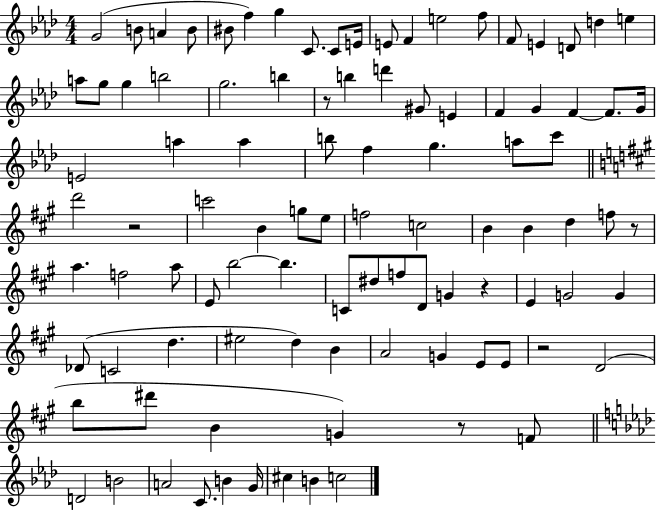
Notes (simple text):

G4/h B4/e A4/q B4/e B#4/e F5/q G5/q C4/e. C4/e E4/s E4/e F4/q E5/h F5/e F4/e E4/q D4/e D5/q E5/q A5/e G5/e G5/q B5/h G5/h. B5/q R/e B5/q D6/q G#4/e E4/q F4/q G4/q F4/q F4/e. G4/s E4/h A5/q A5/q B5/e F5/q G5/q. A5/e C6/e D6/h R/h C6/h B4/q G5/e E5/e F5/h C5/h B4/q B4/q D5/q F5/e R/e A5/q. F5/h A5/e E4/e B5/h B5/q. C4/e D#5/e F5/e D4/e G4/q R/q E4/q G4/h G4/q Db4/e C4/h D5/q. E#5/h D5/q B4/q A4/h G4/q E4/e E4/e R/h D4/h B5/e D#6/e B4/q G4/q R/e F4/e D4/h B4/h A4/h C4/e. B4/q G4/s C#5/q B4/q C5/h